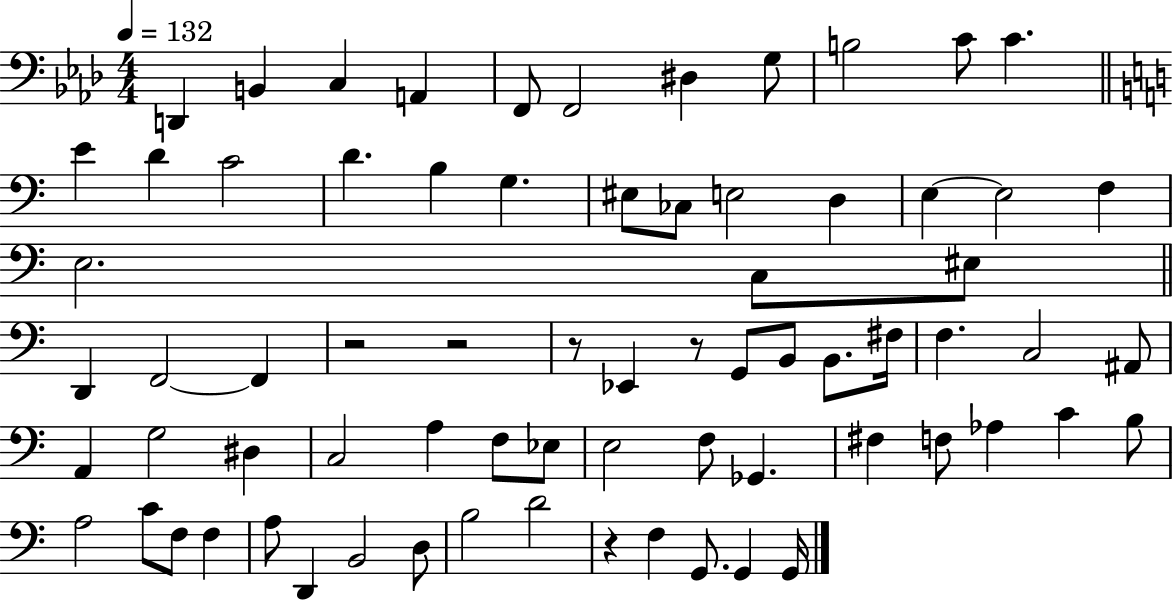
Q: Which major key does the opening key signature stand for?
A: Ab major